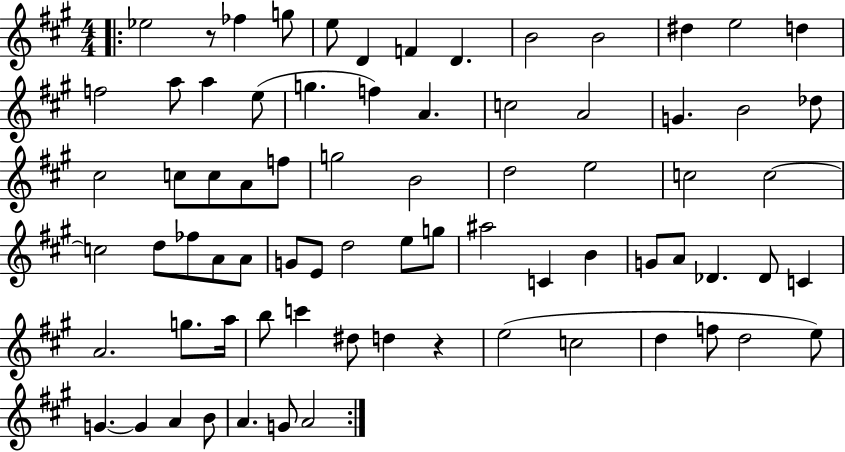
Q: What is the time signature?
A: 4/4